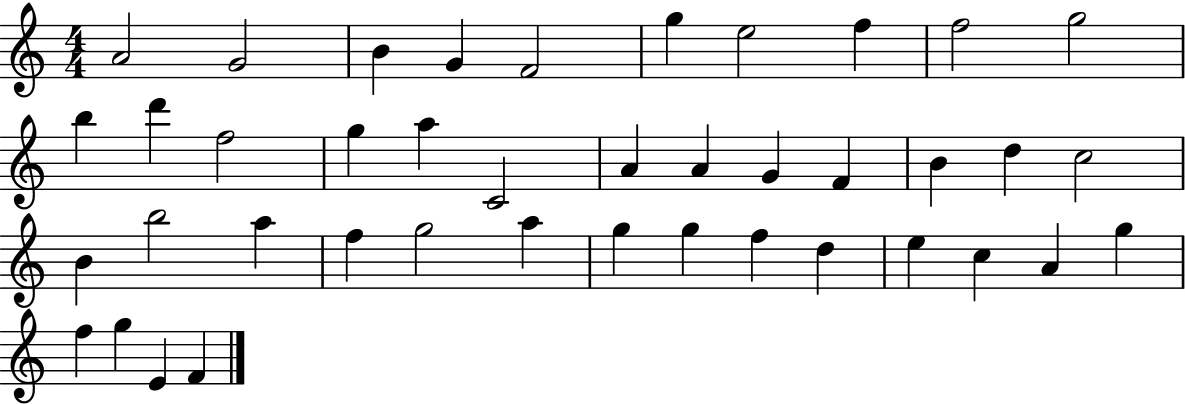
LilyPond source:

{
  \clef treble
  \numericTimeSignature
  \time 4/4
  \key c \major
  a'2 g'2 | b'4 g'4 f'2 | g''4 e''2 f''4 | f''2 g''2 | \break b''4 d'''4 f''2 | g''4 a''4 c'2 | a'4 a'4 g'4 f'4 | b'4 d''4 c''2 | \break b'4 b''2 a''4 | f''4 g''2 a''4 | g''4 g''4 f''4 d''4 | e''4 c''4 a'4 g''4 | \break f''4 g''4 e'4 f'4 | \bar "|."
}